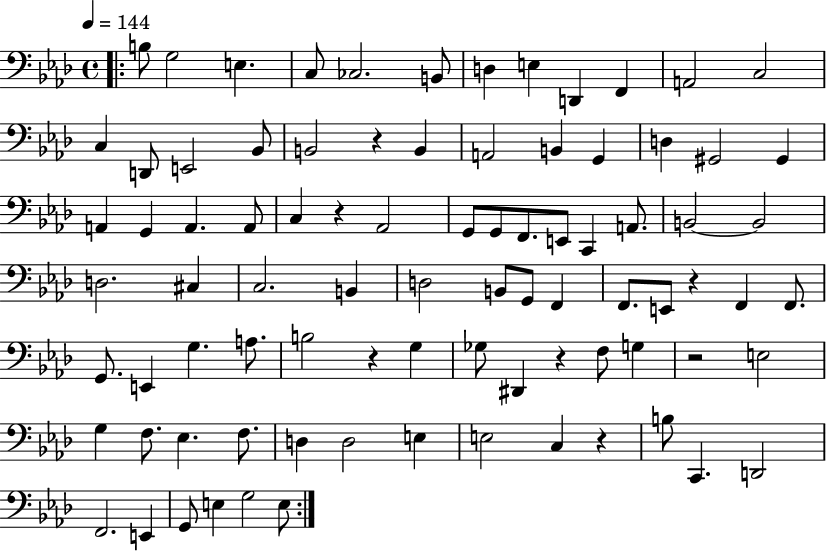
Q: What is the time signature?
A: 4/4